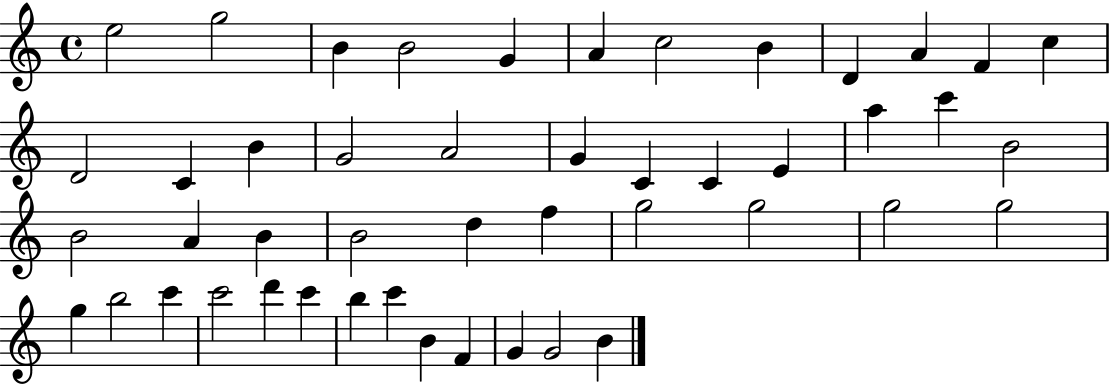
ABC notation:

X:1
T:
M:C
L:1/8
K:C
e4 g4 | B2 B4 G2 | A2 c4 B2 | D2 A2 F2 c2 |
D4 C2 B2 | G4 A4 | G2 C2 C2 E2 | a2 c'2 B4 |
B4 A2 B2 | B4 d2 f2 | g4 g4 | g4 g4 |
g2 b4 c'2 | c'4 d'2 c'2 | b2 c'2 B2 F2 | G2 G4 B2 |]